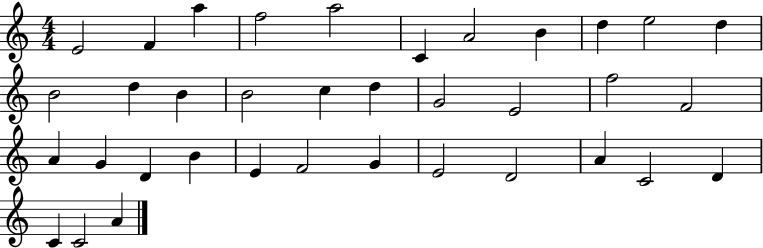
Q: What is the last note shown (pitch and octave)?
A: A4